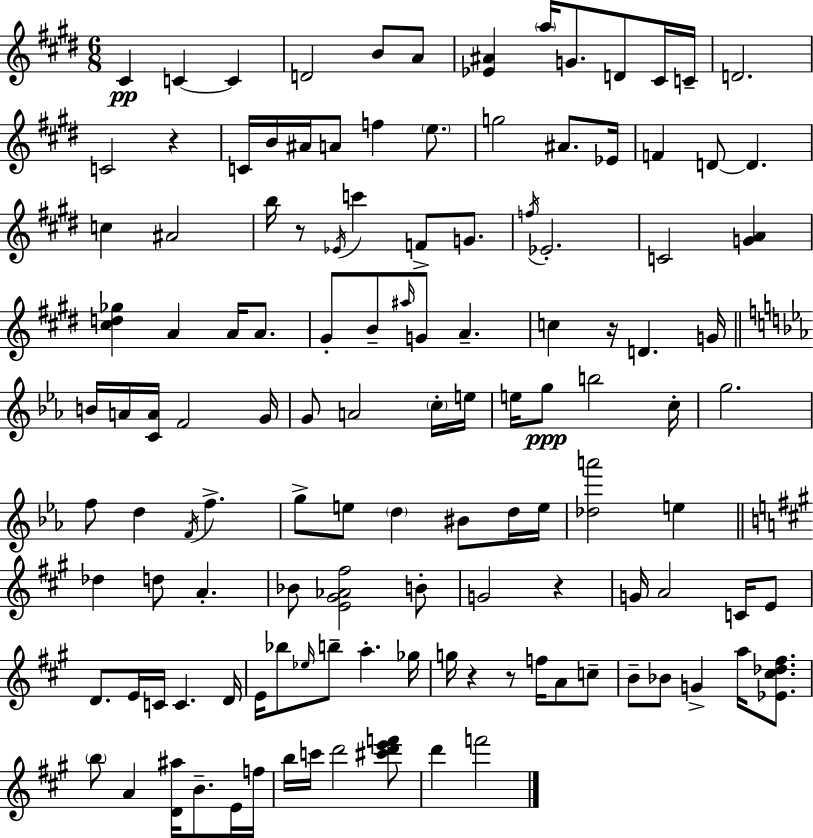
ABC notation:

X:1
T:
M:6/8
L:1/8
K:E
!pp!C2 =C2- =C2 | =D4 B A | [_E^A]2 =a/2 =G3/2 =D C/2 !tenuto!=C/2 | =D6 |
=C4 z2 | =C/2 B/2 ^A/2 =A =f2 e3/2 | =g4 ^A3/2 _E/2 | =F2 =D- =D3 |
=c2 ^A4 | b/2 z {/_E/2} =c'2 !accent!=F =G3/2 | {/=f/2} ._E6 | =C4 [=GA]2 |
[c=d_g]2 A2 A/2 A3/2 | .G !tenuto!B {^a/2} =G !tenuto!=A3 | =c2 z/2 =D3 =G/2 ||
K:Eb
=B/2 =A/2 [C=A]/2 F4 G/2 | G =A4 .c/2 =e/2 | =e/2 !ppp!g =b4 .c/2 | g6 |
f d2 {/F/2} !accent!f3 | !accent!g =e d2 ^B d/2 =e/2 | [_d=a']4 =e2 ||
K:A
_d2 =d .A3 | _B [EG_Af]4 .=B | =G4 z2 | =G/2 A4 =C/2 E |
D3/2 E/2 =C/2 =C3 D/2 | E/2 _b {_e/2} !tenuto!=b .a3 _g/2 | =g/2 z2 z =f/2 A !tenuto!=c | !tenuto!B _B !accent!=G2 a/2 [_Ec_df]3/2 |
b A2 [D^a]/2 !tenuto!B3/2 E/2 =f/2 | b/2 =c'/2 d'4 [^c'd'e'=f'] | d'2 =f'4 |]